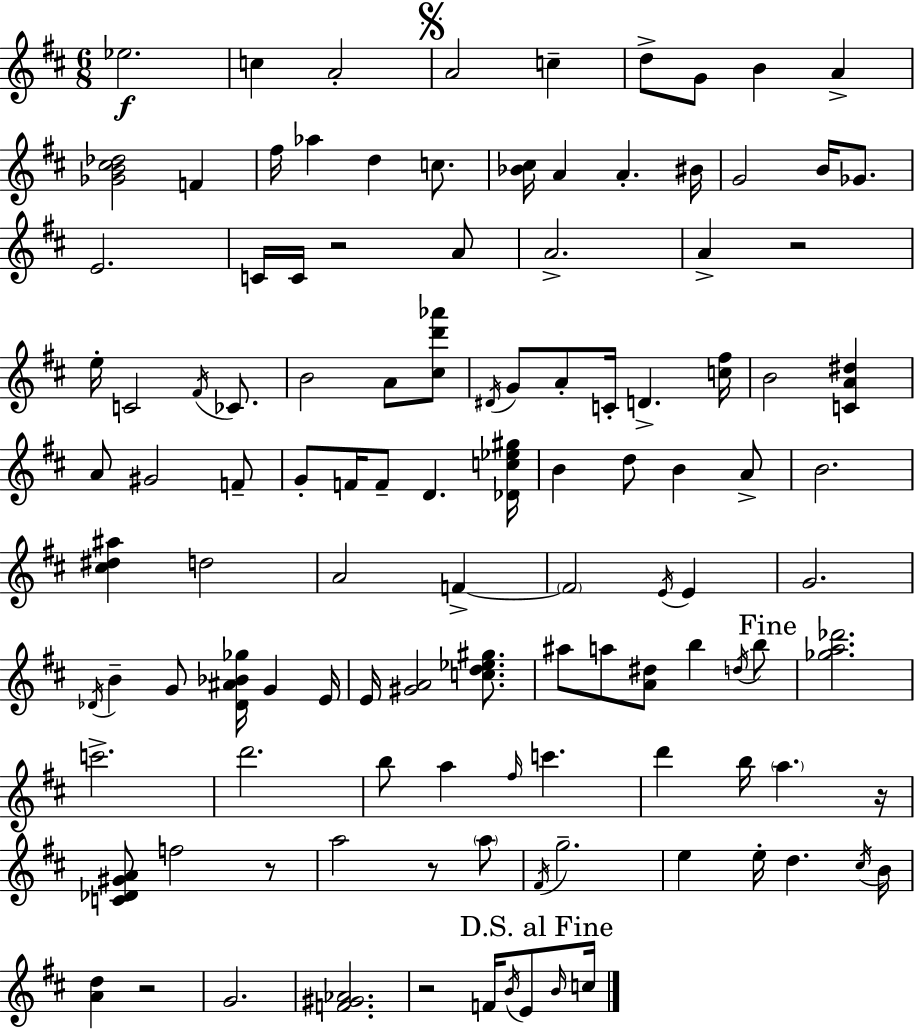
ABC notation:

X:1
T:
M:6/8
L:1/8
K:D
!f!_e6 | =c2 .A4 !segno!| A4 !tenuto!=c2 | !accent!d G B2 !accent!A2 |
[_GBc_d]4 =F2 | f/2 _a2 d2 =c3/2 | [_Bc]/2 A2 .A3 ^B/2 | G4 B/2 _G3/2 |
E6 | =C/2 =C/2 z4 A | !accent!A6 | !accent!A2 z4 |
.e/2 =C4 {/F/2} _C3/2 | B4 A [cd'_a'] | {/^D/2} G .A .=C/2 !accent!=D3 [=cf]/2 | B4 [=CA^d]2 |
A ^G4 !tenuto!=F | .G =F/2 !tenuto!=F D3 [_D=c_e^g]/2 | B2 d B2 !accent!A | B6 |
[c^d^a]2 =d4 | A4 !accent!=F2- | =F4 {/E/2} E2 | G6 |
{/_D/2} !tenuto!B2 G [_D^A_B_g]/2 =G2 E/2 | E/2 [^GA]4 [=cd_e^g]3/2 | ^a =a [=A^d] b2 {/=d/2} b "^Fine"| [_ga_d']6 |
!accent!=c'6 | d'6 | b a2 {f/2} =c'3 | d'2 b/2 a3 z/2 |
[=C_D^GA] =f4 z | a4 z a | {/F/2} !tenuto!g6 | e2 .e/2 d3 {/c/2} B/2 |
[Ad]2 z4 | G6 | [=F^G_A]6 | z4 =F/2 {/B/2} E {B/2} =c/2 "^D.S. al Fine"|]